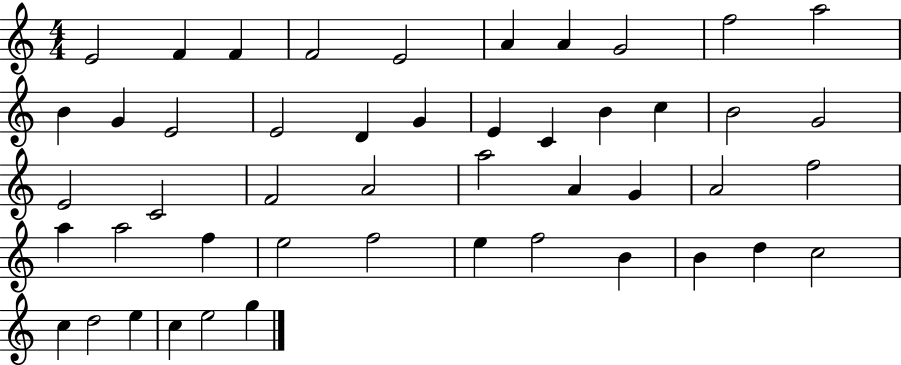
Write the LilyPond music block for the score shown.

{
  \clef treble
  \numericTimeSignature
  \time 4/4
  \key c \major
  e'2 f'4 f'4 | f'2 e'2 | a'4 a'4 g'2 | f''2 a''2 | \break b'4 g'4 e'2 | e'2 d'4 g'4 | e'4 c'4 b'4 c''4 | b'2 g'2 | \break e'2 c'2 | f'2 a'2 | a''2 a'4 g'4 | a'2 f''2 | \break a''4 a''2 f''4 | e''2 f''2 | e''4 f''2 b'4 | b'4 d''4 c''2 | \break c''4 d''2 e''4 | c''4 e''2 g''4 | \bar "|."
}